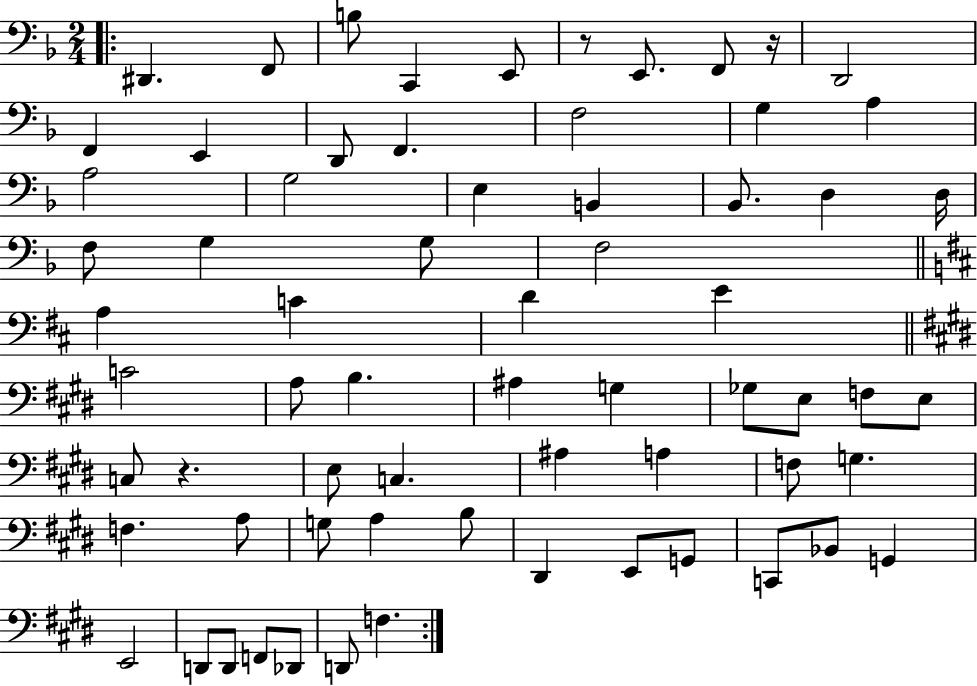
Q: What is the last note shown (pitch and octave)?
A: F3